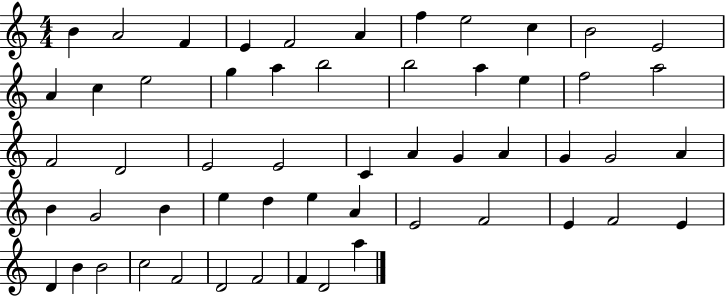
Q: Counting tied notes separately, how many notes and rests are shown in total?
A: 55